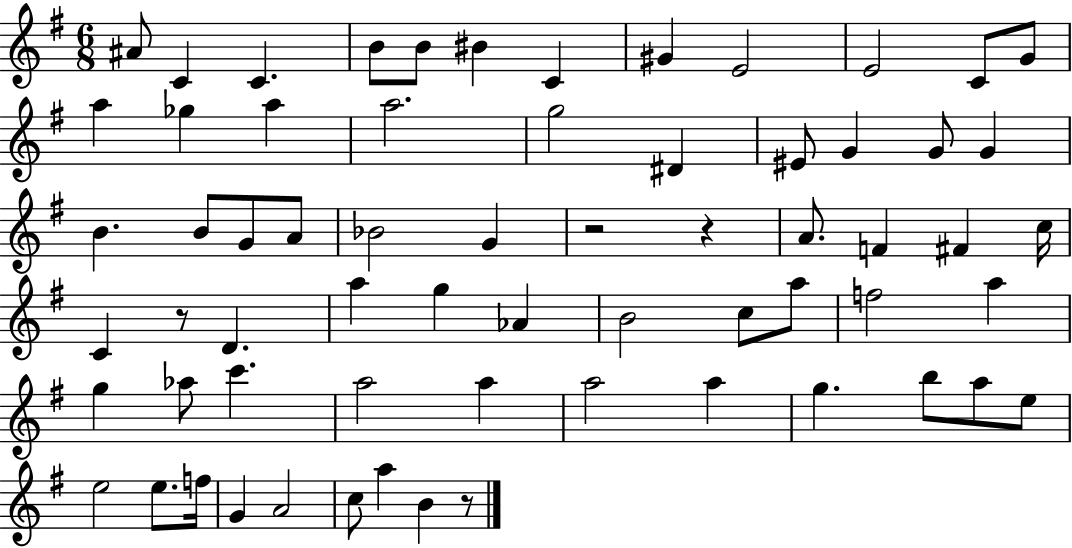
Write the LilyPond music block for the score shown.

{
  \clef treble
  \numericTimeSignature
  \time 6/8
  \key g \major
  ais'8 c'4 c'4. | b'8 b'8 bis'4 c'4 | gis'4 e'2 | e'2 c'8 g'8 | \break a''4 ges''4 a''4 | a''2. | g''2 dis'4 | eis'8 g'4 g'8 g'4 | \break b'4. b'8 g'8 a'8 | bes'2 g'4 | r2 r4 | a'8. f'4 fis'4 c''16 | \break c'4 r8 d'4. | a''4 g''4 aes'4 | b'2 c''8 a''8 | f''2 a''4 | \break g''4 aes''8 c'''4. | a''2 a''4 | a''2 a''4 | g''4. b''8 a''8 e''8 | \break e''2 e''8. f''16 | g'4 a'2 | c''8 a''4 b'4 r8 | \bar "|."
}